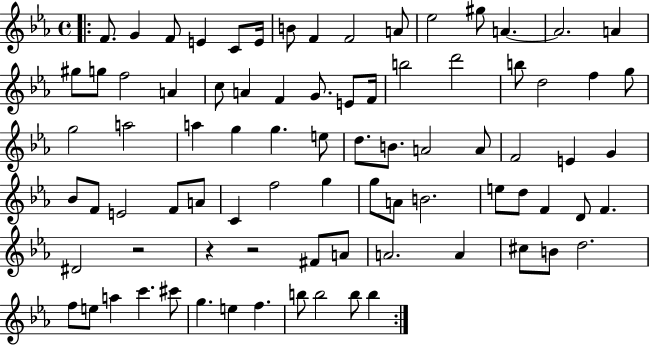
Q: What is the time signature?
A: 4/4